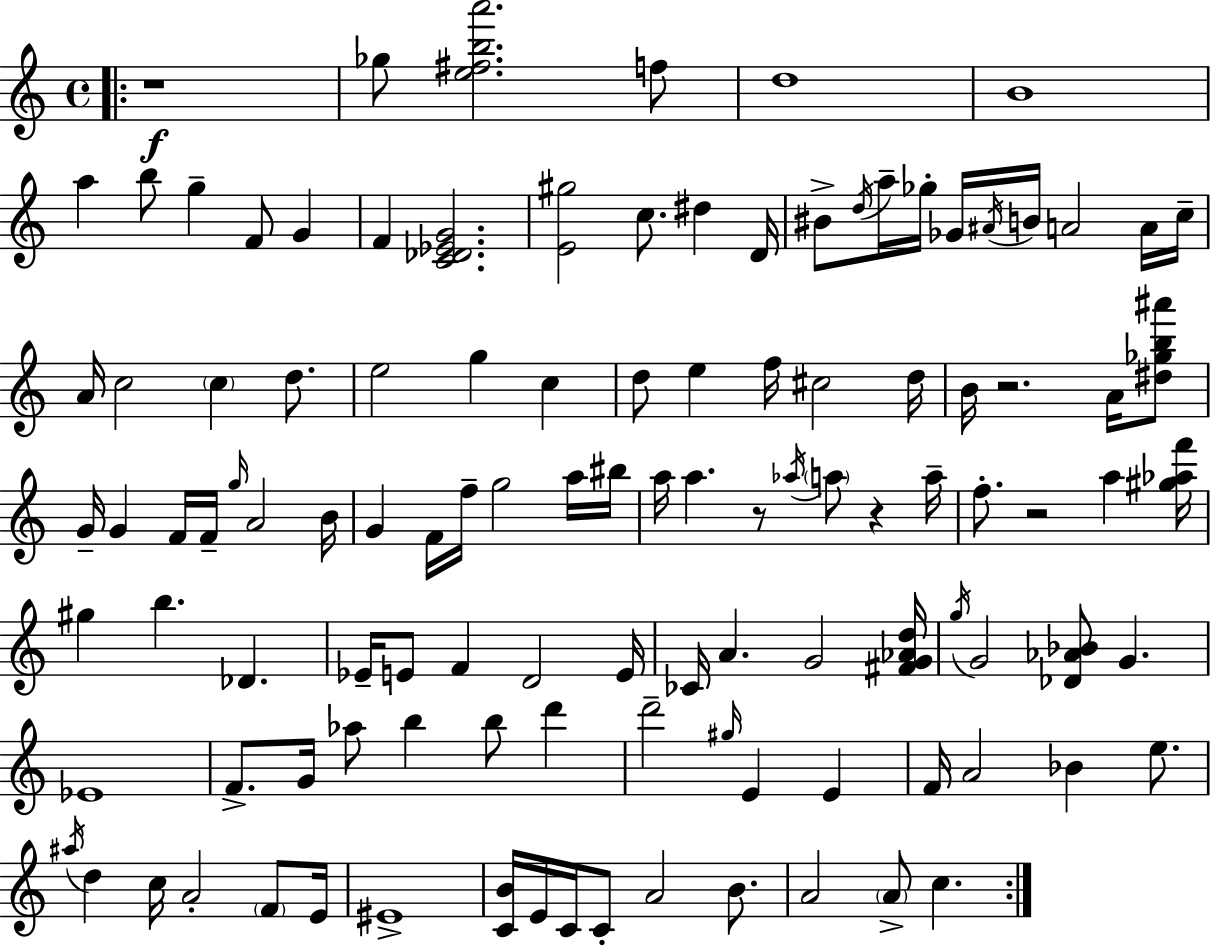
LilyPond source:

{
  \clef treble
  \time 4/4
  \defaultTimeSignature
  \key c \major
  \repeat volta 2 { \bar ".|:" r1\f | ges''8 <e'' fis'' b'' a'''>2. f''8 | d''1 | b'1 | \break a''4 b''8 g''4-- f'8 g'4 | f'4 <c' des' ees' g'>2. | <e' gis''>2 c''8. dis''4 d'16 | bis'8-> \acciaccatura { d''16 } a''16-- ges''16-. ges'16 \acciaccatura { ais'16 } b'16 a'2 a'16 c''16-- | \break a'16 c''2 \parenthesize c''4 d''8. | e''2 g''4 c''4 | d''8 e''4 f''16 cis''2 d''16 | b'16 r2. a'16 <dis'' ges'' b'' ais'''>8 | \break g'16-- g'4 f'16 f'16-- \grace { g''16 } a'2 b'16 | g'4 f'16 f''16-- g''2 a''16 bis''16 | a''16 a''4. r8 \acciaccatura { aes''16 } \parenthesize a''8 r4 a''16-- | f''8.-. r2 a''4 <gis'' aes'' f'''>16 | \break gis''4 b''4. des'4. | ees'16-- e'8 f'4 d'2 e'16 | ces'16 a'4. g'2 <fis' g' aes' d''>16 | \acciaccatura { g''16 } g'2 <des' aes' bes'>8 g'4. | \break ees'1 | f'8.-> g'16 aes''8 b''4 b''8 d'''4 | d'''2-- \grace { gis''16 } e'4 e'4 | f'16 a'2 bes'4 e''8. | \break \acciaccatura { ais''16 } d''4 c''16 a'2-. \parenthesize f'8 e'16 | eis'1-> | <c' b'>16 e'16 c'16 c'8-. a'2 b'8. | a'2 \parenthesize a'8-> c''4. | \break }
}